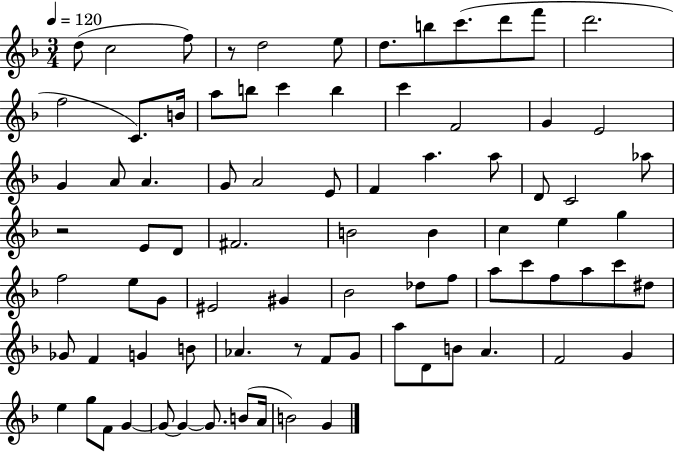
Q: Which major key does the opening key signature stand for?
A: F major